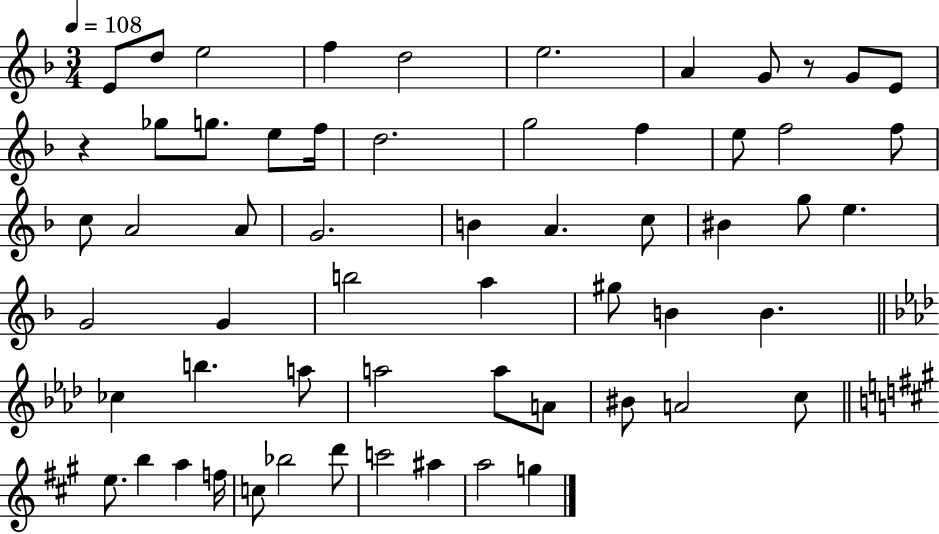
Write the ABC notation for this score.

X:1
T:
M:3/4
L:1/8
Q:1/4=108
K:F
E d e4 | f2 d4 | e6 | A2 G z G E |
z2 _g =g3/2 e f/2 | d6 | g4 f2 | e f4 f |
c A4 A | G6 | =B2 A3 c | ^B2 g e3 |
G4 G2 | =b4 a2 | ^g =B2 =B3 ||
K:Ab
_c2 =b3 =a | =a4 =a =A | ^B =A4 c ||
K:A
e3/2 b2 a2 =f/2 | =c _b4 d' | =c'4 ^a2 | a4 =g2 |]